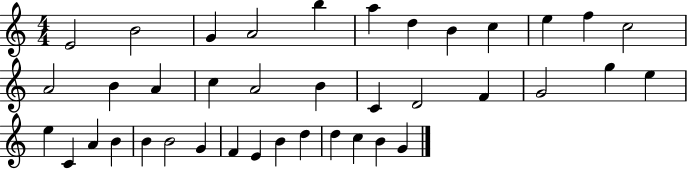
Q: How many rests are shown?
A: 0